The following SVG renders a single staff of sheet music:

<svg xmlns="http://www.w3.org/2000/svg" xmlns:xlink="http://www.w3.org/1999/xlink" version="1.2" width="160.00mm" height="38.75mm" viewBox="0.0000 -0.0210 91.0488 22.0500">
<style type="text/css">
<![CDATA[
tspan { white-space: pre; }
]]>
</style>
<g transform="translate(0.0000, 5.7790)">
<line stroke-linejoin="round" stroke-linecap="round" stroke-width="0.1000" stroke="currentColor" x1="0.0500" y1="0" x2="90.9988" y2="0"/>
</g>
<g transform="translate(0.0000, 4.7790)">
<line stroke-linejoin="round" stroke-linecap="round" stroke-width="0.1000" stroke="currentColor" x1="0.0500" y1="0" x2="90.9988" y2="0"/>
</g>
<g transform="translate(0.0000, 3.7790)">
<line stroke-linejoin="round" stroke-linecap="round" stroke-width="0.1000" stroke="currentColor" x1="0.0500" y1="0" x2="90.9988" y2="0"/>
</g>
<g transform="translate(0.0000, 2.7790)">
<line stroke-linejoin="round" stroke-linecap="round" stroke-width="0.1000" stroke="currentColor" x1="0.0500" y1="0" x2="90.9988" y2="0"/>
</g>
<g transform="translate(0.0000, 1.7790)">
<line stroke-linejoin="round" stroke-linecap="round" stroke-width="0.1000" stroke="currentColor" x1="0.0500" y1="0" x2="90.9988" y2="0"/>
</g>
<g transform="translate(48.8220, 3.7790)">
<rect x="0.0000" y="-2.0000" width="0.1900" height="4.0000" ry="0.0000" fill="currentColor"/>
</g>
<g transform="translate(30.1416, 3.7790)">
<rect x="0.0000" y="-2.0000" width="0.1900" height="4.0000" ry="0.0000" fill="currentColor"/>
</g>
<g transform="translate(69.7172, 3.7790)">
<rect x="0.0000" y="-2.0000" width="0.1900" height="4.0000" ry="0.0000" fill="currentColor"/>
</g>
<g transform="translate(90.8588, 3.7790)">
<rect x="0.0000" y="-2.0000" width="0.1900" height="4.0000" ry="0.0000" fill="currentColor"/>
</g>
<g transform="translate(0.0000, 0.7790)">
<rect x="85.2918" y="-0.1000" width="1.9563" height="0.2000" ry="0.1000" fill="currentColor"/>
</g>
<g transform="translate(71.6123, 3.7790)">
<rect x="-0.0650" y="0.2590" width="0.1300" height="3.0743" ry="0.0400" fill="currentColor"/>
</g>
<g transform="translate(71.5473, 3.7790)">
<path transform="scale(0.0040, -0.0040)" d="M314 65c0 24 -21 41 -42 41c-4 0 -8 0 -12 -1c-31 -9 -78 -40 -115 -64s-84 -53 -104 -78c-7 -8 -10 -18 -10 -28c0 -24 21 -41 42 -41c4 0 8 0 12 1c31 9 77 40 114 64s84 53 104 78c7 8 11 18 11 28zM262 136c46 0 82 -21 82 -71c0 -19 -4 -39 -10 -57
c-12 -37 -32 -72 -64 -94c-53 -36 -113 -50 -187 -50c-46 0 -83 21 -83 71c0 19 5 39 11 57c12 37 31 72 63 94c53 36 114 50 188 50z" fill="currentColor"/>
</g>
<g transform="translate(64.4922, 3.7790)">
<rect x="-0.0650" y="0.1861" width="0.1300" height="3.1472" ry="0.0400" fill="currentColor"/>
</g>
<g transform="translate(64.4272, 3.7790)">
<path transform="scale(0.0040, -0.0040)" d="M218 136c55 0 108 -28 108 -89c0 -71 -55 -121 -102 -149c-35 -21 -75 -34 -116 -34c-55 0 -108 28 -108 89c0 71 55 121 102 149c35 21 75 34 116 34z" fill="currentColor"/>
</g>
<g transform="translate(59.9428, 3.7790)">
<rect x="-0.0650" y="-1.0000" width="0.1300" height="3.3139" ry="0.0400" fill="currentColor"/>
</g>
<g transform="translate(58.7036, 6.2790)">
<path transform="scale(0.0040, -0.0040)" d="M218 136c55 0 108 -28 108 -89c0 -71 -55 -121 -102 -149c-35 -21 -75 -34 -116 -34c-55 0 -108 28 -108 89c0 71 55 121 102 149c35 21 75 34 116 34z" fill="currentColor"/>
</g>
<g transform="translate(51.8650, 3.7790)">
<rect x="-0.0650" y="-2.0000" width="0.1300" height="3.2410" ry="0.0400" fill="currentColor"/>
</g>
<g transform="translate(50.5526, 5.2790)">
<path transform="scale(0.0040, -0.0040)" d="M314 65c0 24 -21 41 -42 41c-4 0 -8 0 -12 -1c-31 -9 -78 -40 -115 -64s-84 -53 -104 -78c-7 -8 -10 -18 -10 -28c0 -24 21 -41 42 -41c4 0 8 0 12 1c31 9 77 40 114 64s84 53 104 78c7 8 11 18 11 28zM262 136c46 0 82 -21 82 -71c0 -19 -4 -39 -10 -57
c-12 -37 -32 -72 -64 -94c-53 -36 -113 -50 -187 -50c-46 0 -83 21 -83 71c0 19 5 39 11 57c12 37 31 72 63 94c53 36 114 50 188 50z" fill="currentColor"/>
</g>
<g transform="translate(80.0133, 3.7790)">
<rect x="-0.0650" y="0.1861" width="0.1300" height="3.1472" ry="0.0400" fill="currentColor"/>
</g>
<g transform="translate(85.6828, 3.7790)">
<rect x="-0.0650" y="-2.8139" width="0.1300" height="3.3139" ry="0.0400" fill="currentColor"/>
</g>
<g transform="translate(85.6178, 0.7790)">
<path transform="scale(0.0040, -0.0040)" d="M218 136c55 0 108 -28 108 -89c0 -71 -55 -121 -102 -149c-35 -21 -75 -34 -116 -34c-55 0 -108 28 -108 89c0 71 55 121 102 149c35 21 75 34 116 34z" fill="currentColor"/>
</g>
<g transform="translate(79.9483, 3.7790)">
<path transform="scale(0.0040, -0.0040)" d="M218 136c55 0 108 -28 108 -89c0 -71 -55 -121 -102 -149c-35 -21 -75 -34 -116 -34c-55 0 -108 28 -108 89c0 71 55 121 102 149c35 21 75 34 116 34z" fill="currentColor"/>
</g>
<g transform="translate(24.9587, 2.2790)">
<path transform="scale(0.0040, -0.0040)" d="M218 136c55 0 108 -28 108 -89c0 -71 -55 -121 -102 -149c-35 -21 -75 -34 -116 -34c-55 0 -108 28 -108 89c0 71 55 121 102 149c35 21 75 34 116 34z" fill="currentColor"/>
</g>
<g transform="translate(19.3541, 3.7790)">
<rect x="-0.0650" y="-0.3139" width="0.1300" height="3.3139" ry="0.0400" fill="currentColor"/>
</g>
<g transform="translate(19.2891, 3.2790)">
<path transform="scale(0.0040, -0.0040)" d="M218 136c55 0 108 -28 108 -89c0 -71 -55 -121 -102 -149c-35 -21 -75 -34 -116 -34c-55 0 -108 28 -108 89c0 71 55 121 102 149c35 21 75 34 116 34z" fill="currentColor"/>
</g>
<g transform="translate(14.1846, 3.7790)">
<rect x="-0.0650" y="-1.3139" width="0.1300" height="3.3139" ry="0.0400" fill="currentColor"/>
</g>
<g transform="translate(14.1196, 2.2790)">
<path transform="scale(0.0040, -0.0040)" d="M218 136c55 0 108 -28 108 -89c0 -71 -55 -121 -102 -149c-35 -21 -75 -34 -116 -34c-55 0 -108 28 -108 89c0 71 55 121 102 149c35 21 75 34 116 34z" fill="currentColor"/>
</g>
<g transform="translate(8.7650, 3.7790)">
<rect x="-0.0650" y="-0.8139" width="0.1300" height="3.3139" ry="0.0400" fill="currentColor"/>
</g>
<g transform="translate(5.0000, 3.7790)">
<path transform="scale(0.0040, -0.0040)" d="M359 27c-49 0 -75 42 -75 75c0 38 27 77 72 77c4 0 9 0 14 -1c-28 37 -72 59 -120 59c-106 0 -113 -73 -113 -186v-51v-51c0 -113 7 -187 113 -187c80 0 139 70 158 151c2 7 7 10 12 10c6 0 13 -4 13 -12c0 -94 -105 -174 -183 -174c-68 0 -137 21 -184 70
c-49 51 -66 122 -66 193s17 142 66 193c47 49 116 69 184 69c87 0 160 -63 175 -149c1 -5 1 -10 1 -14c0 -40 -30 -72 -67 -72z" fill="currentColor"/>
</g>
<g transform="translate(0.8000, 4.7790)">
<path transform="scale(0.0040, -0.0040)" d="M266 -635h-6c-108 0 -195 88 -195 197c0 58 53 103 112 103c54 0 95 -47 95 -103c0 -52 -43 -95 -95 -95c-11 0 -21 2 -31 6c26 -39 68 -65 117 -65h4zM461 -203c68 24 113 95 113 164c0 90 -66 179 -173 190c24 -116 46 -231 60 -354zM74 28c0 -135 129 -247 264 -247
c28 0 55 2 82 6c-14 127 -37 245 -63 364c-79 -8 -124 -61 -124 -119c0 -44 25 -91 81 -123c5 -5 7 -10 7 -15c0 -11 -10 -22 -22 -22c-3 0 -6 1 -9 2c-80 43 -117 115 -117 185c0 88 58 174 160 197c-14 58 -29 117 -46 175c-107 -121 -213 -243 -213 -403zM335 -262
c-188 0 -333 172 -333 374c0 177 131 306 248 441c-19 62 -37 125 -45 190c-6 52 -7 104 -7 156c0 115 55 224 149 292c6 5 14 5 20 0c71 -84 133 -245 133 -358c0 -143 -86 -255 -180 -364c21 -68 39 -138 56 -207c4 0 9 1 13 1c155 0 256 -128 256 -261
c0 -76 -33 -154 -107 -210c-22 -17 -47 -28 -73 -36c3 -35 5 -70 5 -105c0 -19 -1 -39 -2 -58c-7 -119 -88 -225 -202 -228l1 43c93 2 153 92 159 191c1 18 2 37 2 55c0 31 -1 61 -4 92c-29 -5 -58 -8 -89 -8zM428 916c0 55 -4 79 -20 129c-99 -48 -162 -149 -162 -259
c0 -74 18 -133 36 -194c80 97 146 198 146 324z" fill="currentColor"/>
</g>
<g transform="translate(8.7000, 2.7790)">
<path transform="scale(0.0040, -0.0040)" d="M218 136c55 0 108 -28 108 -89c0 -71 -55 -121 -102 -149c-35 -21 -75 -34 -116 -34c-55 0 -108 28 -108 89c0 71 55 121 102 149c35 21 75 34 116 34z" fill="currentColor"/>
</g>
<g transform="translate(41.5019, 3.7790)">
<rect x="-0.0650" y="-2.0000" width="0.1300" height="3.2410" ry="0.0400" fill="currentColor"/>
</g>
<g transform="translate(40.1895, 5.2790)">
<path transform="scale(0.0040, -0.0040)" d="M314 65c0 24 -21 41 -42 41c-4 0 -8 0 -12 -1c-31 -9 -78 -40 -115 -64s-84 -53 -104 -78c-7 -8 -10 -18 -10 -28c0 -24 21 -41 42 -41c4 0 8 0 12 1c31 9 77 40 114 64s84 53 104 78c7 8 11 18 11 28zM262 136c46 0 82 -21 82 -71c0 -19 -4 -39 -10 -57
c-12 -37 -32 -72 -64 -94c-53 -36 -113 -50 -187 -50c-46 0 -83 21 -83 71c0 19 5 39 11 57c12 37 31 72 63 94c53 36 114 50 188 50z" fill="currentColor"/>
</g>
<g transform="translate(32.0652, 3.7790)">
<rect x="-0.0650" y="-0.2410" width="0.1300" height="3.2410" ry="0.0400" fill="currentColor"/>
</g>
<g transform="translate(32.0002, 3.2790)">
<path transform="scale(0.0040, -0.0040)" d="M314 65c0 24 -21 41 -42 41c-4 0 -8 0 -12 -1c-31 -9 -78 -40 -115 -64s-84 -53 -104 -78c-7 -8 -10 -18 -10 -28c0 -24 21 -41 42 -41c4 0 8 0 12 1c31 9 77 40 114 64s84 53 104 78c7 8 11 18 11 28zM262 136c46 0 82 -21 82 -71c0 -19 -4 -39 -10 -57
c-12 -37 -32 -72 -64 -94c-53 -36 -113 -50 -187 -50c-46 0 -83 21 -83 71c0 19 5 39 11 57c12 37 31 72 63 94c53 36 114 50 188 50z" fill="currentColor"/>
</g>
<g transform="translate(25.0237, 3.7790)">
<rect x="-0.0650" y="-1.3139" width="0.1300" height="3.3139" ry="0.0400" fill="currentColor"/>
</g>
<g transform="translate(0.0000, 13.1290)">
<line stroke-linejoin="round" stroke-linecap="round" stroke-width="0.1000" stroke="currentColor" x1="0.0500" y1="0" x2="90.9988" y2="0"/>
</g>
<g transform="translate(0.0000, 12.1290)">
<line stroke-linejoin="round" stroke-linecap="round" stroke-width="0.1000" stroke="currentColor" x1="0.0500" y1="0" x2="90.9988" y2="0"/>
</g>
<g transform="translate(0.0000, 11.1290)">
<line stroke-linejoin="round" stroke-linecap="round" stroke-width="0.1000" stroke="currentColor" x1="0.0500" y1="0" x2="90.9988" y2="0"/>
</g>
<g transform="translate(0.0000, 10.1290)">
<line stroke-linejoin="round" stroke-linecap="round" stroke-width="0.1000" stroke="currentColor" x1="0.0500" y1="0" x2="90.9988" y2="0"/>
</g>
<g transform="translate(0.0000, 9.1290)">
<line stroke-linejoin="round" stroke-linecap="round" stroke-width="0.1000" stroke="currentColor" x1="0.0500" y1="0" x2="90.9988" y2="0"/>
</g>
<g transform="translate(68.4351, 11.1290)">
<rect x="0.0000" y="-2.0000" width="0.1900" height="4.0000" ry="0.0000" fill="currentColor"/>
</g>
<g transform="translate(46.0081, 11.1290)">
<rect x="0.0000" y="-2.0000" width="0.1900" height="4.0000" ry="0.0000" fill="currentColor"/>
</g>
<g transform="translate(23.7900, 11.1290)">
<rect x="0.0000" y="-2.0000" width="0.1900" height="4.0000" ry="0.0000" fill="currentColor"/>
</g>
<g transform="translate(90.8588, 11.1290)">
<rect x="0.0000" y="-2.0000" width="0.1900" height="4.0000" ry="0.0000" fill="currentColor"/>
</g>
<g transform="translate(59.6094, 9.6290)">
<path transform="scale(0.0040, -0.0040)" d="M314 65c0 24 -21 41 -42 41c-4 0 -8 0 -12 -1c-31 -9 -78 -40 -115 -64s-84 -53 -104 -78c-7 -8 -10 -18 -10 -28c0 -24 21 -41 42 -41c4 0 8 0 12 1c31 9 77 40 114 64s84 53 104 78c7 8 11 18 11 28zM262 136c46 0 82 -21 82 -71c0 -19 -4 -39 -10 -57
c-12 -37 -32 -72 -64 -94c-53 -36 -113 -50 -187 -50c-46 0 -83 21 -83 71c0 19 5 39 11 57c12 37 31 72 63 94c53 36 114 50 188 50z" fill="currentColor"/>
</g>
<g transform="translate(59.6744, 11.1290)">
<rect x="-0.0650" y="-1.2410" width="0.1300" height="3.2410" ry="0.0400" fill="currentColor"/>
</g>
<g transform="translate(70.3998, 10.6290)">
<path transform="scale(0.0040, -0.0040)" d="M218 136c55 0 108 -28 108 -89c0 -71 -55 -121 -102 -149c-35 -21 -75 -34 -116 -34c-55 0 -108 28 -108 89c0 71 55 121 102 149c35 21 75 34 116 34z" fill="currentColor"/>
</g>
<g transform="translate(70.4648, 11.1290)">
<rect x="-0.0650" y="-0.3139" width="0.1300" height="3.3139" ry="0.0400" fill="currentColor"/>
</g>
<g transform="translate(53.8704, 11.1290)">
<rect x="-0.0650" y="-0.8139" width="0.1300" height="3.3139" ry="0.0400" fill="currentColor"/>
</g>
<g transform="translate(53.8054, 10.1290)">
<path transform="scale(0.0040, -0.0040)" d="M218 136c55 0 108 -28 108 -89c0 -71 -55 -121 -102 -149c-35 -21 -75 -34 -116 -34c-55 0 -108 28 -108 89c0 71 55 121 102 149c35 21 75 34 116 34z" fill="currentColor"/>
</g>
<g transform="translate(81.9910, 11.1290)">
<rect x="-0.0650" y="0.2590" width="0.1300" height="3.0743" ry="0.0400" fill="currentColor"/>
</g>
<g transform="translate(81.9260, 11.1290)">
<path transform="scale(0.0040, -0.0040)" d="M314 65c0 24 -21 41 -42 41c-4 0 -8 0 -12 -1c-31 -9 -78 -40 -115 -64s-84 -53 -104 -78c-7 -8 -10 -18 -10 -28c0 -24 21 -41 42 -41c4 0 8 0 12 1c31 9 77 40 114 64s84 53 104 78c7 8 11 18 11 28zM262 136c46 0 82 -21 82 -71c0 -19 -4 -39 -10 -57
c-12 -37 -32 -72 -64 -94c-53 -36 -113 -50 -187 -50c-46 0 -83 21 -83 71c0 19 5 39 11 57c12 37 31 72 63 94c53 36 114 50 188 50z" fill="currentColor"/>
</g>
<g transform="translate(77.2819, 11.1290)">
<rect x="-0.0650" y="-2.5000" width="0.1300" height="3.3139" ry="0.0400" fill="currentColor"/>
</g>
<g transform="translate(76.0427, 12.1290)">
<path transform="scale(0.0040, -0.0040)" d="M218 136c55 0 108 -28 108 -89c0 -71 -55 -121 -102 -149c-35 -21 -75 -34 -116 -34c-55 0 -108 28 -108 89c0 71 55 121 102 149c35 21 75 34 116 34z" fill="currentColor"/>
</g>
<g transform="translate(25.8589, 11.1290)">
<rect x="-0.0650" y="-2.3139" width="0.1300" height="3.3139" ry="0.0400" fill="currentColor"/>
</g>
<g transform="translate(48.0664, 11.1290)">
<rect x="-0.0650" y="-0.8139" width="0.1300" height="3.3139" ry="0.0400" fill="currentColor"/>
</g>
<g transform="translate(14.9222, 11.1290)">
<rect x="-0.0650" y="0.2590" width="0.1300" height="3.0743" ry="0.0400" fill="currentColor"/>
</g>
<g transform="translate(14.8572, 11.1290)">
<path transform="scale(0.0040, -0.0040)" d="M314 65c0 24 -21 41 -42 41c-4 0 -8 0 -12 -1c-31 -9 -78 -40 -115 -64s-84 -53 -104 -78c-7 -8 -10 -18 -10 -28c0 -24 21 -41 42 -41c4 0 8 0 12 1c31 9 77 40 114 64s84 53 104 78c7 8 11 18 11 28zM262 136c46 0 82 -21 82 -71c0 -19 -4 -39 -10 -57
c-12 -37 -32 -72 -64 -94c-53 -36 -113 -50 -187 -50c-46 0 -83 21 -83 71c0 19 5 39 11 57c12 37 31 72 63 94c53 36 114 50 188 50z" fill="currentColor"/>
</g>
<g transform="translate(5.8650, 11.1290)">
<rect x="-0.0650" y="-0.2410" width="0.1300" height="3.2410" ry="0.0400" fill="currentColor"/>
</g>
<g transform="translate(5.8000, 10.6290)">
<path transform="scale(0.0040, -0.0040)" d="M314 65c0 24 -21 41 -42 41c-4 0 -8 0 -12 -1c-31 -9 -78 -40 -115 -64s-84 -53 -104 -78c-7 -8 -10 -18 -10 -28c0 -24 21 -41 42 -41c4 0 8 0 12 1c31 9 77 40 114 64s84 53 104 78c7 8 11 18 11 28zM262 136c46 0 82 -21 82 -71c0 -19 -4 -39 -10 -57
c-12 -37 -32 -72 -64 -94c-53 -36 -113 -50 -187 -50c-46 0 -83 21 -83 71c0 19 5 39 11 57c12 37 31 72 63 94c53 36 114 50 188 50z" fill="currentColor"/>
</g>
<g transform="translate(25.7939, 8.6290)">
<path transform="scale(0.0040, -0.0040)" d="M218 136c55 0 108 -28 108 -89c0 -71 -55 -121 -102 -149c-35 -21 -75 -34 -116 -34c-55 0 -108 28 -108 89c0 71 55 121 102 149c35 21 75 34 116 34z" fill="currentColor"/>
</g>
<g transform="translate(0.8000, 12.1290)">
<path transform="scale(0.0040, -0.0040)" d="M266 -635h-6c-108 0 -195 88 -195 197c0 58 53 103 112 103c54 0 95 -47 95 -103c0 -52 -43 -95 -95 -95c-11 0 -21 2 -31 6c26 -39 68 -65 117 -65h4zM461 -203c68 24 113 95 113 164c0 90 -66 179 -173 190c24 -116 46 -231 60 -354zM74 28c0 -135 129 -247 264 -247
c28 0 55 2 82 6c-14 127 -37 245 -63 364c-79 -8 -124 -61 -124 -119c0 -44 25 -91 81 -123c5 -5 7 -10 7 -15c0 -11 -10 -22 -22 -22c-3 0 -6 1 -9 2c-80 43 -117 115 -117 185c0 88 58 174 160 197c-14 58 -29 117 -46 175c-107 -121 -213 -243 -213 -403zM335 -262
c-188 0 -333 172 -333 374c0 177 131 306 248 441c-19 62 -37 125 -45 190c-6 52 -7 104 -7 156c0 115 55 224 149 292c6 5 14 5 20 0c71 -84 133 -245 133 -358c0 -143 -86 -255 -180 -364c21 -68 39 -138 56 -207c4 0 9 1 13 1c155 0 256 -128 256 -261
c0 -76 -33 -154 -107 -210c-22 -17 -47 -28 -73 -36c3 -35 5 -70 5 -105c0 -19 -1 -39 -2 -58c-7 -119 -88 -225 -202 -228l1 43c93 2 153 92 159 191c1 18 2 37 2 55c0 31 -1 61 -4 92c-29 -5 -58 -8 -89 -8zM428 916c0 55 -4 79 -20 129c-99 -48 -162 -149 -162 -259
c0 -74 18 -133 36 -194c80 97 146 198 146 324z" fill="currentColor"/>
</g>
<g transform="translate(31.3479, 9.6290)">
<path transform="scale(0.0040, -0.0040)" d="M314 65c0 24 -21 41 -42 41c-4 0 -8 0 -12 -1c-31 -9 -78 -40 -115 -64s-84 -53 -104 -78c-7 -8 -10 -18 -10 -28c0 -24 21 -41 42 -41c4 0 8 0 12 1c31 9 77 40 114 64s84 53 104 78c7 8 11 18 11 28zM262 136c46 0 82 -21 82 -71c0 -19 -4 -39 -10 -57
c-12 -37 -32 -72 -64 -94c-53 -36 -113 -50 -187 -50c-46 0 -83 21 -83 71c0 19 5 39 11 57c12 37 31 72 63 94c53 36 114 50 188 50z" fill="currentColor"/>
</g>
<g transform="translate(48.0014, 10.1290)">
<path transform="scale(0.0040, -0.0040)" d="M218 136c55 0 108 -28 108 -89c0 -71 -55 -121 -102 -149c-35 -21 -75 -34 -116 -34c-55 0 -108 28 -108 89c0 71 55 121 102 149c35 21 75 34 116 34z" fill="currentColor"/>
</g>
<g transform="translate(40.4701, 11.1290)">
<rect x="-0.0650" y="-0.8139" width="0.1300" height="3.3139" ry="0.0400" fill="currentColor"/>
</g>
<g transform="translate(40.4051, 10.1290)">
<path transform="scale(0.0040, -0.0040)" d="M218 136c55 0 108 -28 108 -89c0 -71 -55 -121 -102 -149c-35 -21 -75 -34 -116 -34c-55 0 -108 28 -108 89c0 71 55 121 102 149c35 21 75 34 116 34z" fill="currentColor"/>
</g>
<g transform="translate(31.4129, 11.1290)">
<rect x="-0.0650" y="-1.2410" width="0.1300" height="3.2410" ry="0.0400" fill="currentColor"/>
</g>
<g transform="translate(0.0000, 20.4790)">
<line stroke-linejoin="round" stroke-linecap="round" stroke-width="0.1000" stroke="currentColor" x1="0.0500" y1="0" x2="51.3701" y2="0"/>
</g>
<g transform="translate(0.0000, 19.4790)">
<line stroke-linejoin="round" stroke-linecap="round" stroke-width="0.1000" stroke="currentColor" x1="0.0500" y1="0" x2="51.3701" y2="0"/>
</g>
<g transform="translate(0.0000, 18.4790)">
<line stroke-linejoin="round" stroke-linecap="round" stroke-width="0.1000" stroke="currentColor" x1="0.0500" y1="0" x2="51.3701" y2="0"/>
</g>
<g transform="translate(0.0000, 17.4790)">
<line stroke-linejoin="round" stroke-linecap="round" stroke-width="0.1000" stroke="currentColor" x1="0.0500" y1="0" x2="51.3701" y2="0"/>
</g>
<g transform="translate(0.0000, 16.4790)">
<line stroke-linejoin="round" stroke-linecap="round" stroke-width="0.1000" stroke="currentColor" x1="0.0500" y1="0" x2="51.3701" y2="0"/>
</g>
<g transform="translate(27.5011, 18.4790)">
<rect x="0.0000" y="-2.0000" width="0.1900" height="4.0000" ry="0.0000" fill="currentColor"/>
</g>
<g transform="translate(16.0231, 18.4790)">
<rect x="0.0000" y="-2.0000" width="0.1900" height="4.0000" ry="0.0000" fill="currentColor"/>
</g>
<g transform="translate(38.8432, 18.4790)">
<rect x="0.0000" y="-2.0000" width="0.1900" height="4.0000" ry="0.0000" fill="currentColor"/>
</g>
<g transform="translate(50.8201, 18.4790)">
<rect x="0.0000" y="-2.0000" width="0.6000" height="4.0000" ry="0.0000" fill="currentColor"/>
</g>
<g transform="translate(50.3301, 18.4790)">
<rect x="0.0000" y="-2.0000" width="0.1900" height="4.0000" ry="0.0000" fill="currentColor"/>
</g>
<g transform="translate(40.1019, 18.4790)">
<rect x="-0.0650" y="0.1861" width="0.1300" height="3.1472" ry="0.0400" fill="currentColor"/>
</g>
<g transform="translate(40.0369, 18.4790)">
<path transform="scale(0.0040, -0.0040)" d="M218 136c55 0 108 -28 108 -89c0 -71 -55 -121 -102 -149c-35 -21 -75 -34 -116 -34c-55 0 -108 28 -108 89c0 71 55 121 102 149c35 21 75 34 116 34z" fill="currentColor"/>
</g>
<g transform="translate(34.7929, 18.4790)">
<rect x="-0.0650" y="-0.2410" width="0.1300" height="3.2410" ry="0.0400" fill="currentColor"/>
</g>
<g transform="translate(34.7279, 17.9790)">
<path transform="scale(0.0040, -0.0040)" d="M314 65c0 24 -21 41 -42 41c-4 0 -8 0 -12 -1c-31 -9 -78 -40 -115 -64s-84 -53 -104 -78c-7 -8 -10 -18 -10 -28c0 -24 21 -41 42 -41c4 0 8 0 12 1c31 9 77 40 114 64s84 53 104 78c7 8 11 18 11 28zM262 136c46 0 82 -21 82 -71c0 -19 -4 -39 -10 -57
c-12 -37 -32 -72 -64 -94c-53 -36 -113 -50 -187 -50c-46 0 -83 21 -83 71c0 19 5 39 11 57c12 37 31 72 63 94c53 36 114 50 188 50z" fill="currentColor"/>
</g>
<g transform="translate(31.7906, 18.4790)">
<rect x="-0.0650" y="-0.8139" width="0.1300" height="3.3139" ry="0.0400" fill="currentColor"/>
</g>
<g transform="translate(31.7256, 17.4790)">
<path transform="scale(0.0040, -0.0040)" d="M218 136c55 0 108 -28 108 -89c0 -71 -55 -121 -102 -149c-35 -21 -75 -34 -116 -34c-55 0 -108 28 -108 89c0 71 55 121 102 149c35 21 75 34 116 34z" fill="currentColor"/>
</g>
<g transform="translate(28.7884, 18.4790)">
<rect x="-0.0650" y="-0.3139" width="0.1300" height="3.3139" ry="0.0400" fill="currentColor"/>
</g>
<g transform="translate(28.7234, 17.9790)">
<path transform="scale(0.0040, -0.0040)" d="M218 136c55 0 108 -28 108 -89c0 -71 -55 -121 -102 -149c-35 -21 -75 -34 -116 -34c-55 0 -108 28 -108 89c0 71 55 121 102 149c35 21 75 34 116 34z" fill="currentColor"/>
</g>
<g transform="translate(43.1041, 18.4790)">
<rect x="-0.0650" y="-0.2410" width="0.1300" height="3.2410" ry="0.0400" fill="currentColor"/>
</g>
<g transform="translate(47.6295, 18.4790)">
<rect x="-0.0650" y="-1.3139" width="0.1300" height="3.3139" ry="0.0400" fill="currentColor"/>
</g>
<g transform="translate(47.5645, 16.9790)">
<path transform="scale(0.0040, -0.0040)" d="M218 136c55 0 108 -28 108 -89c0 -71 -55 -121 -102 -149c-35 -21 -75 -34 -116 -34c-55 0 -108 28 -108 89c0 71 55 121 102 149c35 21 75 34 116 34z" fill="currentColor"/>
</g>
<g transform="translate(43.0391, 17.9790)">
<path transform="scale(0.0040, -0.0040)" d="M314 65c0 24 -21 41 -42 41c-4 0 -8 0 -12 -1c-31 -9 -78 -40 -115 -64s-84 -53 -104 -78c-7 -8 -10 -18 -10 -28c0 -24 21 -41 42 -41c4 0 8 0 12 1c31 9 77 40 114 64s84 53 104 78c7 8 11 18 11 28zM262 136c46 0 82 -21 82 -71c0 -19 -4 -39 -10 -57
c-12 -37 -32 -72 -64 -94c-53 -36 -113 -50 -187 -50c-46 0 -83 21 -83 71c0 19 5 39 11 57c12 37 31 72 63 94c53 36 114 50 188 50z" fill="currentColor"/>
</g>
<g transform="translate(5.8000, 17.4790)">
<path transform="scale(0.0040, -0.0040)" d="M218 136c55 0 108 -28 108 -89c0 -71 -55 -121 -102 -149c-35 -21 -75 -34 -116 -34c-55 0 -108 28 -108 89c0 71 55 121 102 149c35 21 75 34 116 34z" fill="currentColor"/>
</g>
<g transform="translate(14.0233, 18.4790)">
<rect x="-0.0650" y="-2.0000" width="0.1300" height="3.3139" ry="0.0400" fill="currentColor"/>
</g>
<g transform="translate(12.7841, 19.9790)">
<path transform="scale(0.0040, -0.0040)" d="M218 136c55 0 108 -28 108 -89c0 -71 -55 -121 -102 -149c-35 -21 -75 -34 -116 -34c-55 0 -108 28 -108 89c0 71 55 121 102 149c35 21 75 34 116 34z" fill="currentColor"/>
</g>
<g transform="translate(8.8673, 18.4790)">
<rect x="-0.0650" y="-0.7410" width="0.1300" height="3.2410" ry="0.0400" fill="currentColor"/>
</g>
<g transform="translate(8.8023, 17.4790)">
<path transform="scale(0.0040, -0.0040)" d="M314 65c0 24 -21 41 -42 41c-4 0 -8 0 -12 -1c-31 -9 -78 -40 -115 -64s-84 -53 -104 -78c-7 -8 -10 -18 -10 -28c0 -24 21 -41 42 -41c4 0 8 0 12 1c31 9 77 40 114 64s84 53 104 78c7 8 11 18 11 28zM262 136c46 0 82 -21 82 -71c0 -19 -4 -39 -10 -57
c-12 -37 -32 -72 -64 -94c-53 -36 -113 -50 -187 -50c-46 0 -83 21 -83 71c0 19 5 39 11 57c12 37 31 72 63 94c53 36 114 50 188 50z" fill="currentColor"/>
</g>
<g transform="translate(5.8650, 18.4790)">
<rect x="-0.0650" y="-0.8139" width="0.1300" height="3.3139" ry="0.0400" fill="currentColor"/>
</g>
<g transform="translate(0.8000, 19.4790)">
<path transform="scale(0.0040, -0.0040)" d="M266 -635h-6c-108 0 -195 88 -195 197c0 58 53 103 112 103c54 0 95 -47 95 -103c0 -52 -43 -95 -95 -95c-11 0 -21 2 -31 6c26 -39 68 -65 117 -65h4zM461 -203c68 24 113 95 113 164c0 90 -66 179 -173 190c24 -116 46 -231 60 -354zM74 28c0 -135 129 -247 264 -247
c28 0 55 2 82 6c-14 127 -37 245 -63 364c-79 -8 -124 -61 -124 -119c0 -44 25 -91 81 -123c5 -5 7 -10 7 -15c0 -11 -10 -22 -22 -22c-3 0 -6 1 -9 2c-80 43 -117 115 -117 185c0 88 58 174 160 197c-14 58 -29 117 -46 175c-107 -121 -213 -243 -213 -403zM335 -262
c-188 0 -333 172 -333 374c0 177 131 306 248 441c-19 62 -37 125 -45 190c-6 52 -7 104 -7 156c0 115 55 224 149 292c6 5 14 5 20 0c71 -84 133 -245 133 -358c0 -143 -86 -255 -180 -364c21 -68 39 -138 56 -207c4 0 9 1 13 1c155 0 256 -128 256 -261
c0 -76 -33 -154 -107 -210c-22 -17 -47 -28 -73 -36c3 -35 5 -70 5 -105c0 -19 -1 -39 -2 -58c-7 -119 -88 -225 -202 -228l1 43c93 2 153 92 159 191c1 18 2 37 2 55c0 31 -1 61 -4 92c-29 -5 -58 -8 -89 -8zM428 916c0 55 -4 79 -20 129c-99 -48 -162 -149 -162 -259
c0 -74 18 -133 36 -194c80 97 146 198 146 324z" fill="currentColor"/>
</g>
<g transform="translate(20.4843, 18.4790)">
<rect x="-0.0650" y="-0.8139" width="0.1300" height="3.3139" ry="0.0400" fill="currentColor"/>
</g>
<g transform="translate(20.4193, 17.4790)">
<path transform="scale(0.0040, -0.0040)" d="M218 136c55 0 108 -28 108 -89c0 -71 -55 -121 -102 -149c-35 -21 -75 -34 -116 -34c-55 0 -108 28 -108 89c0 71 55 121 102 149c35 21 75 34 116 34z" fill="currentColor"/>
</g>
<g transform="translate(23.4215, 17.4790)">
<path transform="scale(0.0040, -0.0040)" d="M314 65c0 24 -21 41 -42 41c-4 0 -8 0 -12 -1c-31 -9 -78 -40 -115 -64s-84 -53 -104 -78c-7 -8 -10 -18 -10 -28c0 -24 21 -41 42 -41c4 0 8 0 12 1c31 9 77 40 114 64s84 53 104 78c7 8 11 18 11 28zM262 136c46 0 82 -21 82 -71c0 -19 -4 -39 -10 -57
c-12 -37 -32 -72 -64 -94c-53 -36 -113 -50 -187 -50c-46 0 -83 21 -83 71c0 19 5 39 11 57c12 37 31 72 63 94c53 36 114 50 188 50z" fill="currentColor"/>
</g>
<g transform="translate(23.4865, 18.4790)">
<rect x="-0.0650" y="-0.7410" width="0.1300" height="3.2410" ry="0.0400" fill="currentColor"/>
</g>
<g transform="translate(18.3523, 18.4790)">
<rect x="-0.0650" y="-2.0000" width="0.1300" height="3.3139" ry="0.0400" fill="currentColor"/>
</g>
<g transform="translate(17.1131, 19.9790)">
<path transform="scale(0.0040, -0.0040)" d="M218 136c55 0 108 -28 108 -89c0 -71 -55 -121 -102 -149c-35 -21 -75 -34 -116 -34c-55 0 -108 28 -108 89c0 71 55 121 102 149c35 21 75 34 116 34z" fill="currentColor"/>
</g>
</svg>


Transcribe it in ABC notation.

X:1
T:
M:C
L:1/8
K:C
d2 e2 c2 e2 | c4 F4 | F4 D2 B2 | B4 B2 a2 |
c4 B4 | g2 e4 d2 | d2 d2 e4 | c2 G2 B4 |
d2 d4 F2 | F2 d2 d4 | c2 d2 c4 | B2 c4 e2 |]